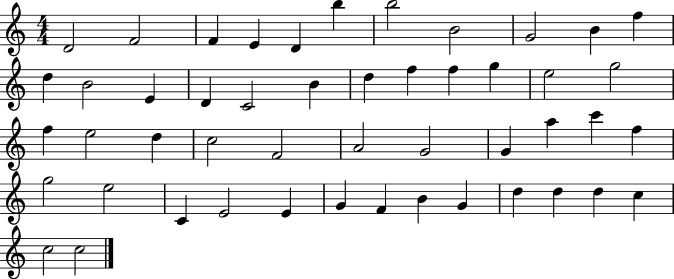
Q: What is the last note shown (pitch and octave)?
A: C5